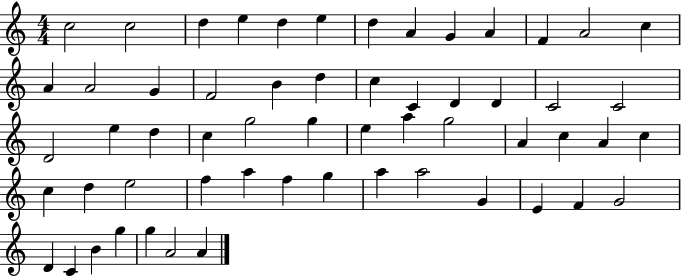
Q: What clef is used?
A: treble